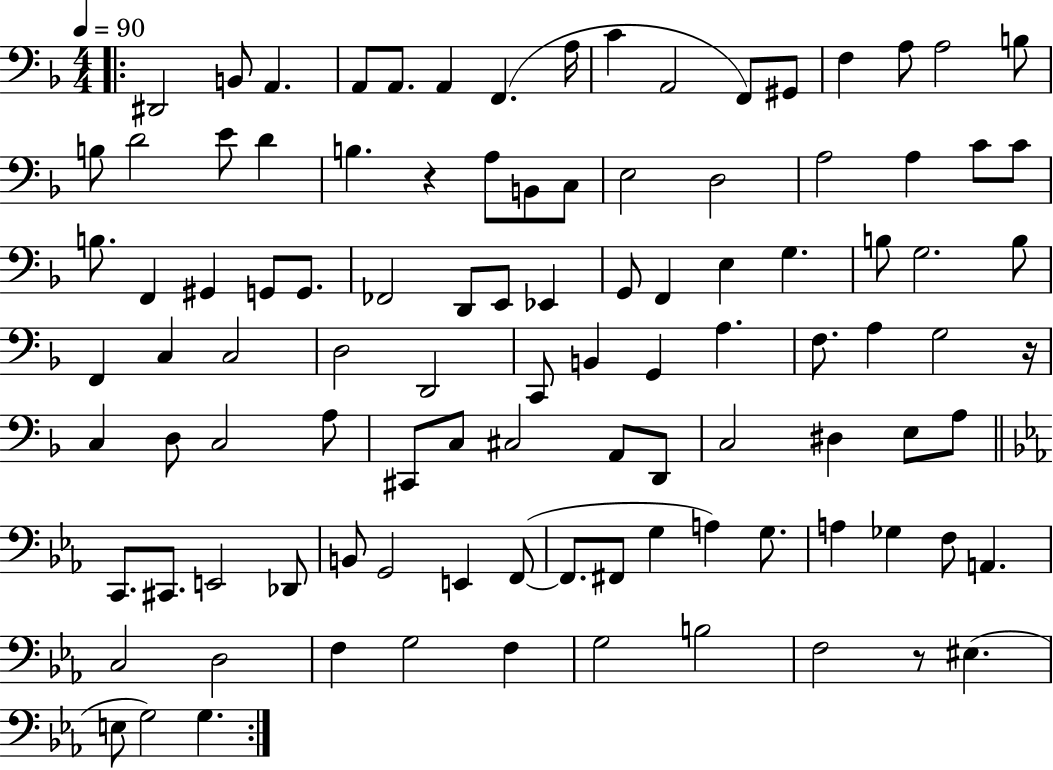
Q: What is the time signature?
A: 4/4